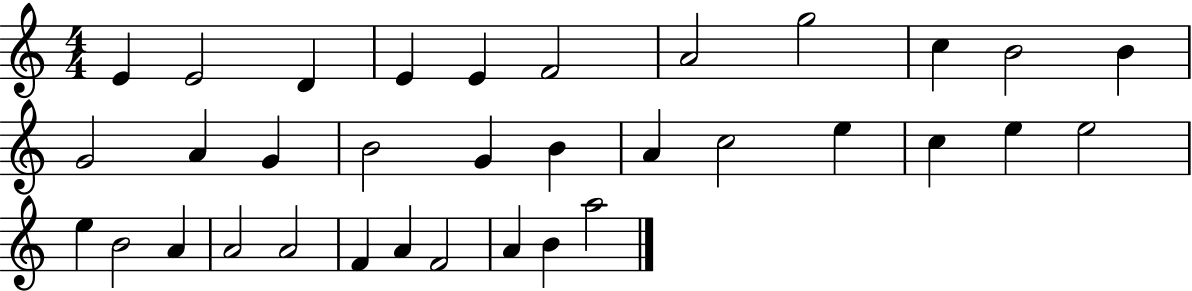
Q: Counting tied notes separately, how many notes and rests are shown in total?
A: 34